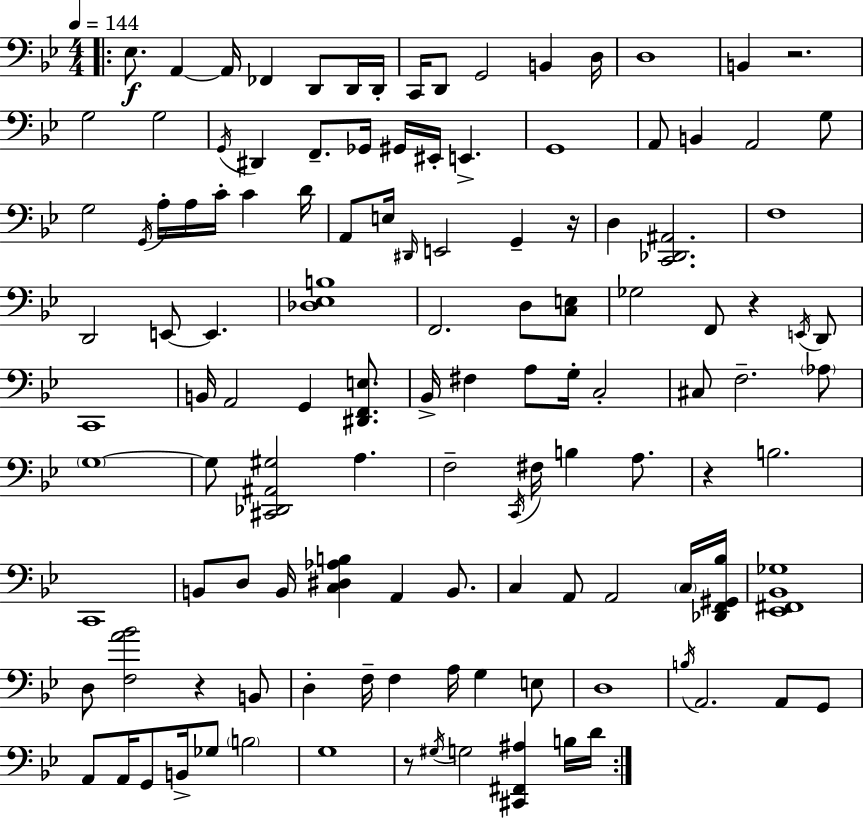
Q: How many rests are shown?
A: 6